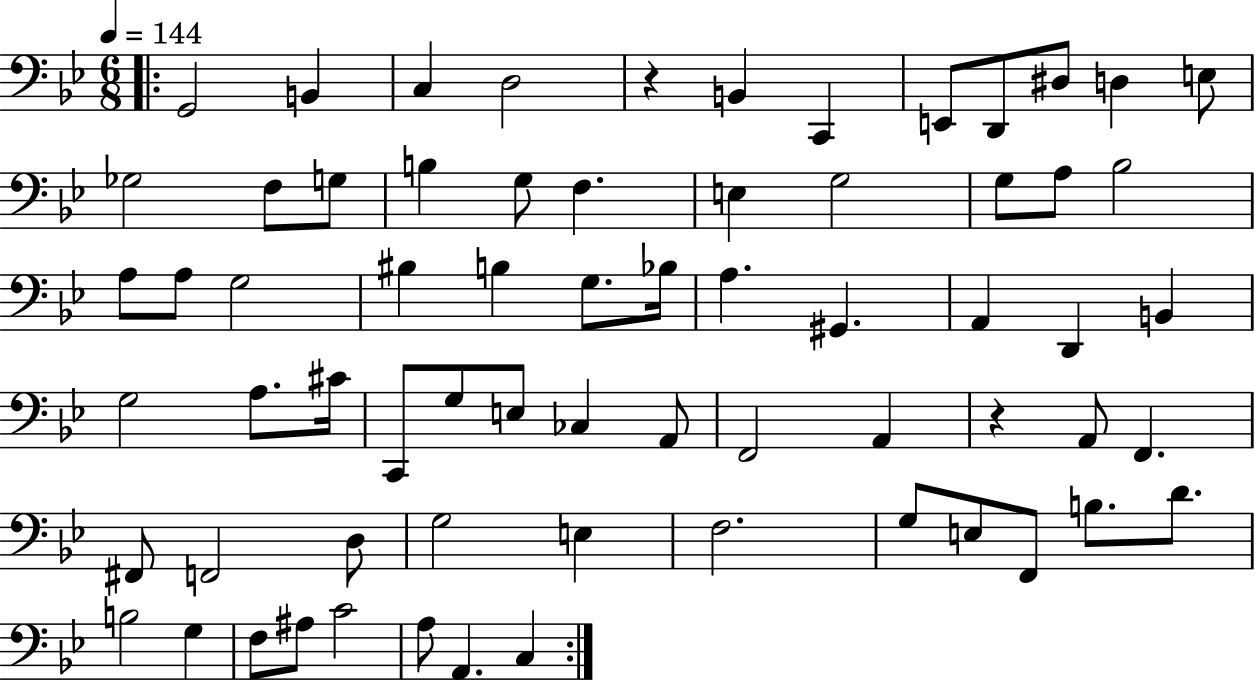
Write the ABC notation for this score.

X:1
T:
M:6/8
L:1/8
Q:1/4=144
K:Bb clef=bass
|: G,,4 =B,,2 | C,2 D,4 | z2 =B,,2 C,,2 | =E,, D,, ^D, =D,2 =E, |
_G,4 F, =G, | =B,2 G, F,3 | =E,2 G,4 | G, A, B,4 |
A, A, G,4 | ^B,2 =B,2 G,3/2 _B,/2 | A,3 ^G,,3 | A,,2 D,,2 =B,,2 |
G,4 A,3/2 ^C/2 | C,, G, =E, _C,2 A,, | F,,4 A,,2 | z2 A,, F,,3 |
^F,, =F,,4 D, | G,4 =E,2 | F,6 | G, =E, F,, =B,3/2 D3/2 |
=B,4 G,2 | F, ^A, C4 | A, A,,3 C,2 :|